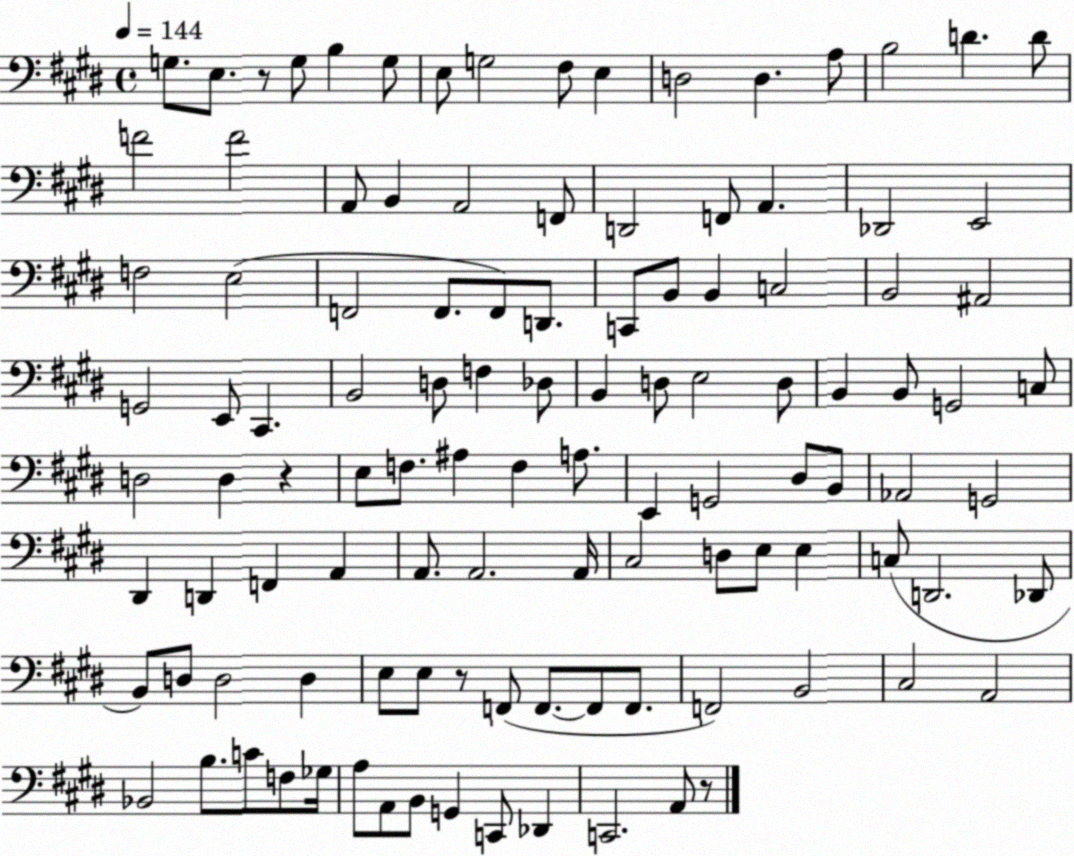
X:1
T:
M:C
L:1/8
Q:1/4=144
K:E clef=bass
=G,3/2 E,3/2 z =G, B,2 =G, | E, =G,4 F, E,2 | =D,4 =D,3 A, | B,4 =D3 =D |
=F4 =F4 | A,, B,,2 A,,4 =F,, | =D,,4 =F,, A,,3 | _D,,4 E,,4 |
=F,4 (E,4 | =F,,4 =F,,3/2 =F,,) =D,,3/2 | =C,, B,, B,,2 =C,4 | B,,4 ^A,,4 |
=G,,4 E,, C,,3 | B,,4 =D, =F,2 _D, | B,,2 =D, E,4 =D, | B,,2 B,, =G,,4 =C, |
=D,4 =D,2 z2 | E, =F,3/2 ^A,2 =F,2 =A,3/2 | E,,2 =G,,4 D, B,, | _A,,4 =G,,4 |
D,,2 =D,,2 =F,,2 A,,2 | A,,3/2 A,,6 A,,/2 | C,4 =D, E, E,2 | (=C, =D,,6 _D,, |
B,,) =D, =D,4 =D,2 | E, E, z (=F,, =F,,3/2- =F,, =F,,3/2 | =F,,4) B,,4 | C,4 A,,4 |
_B,,4 =B,3/2 =C =F, _G,/2 | A, A,, B,, =G,,2 =C,, _D,,2 | =C,,6 A,, z |]